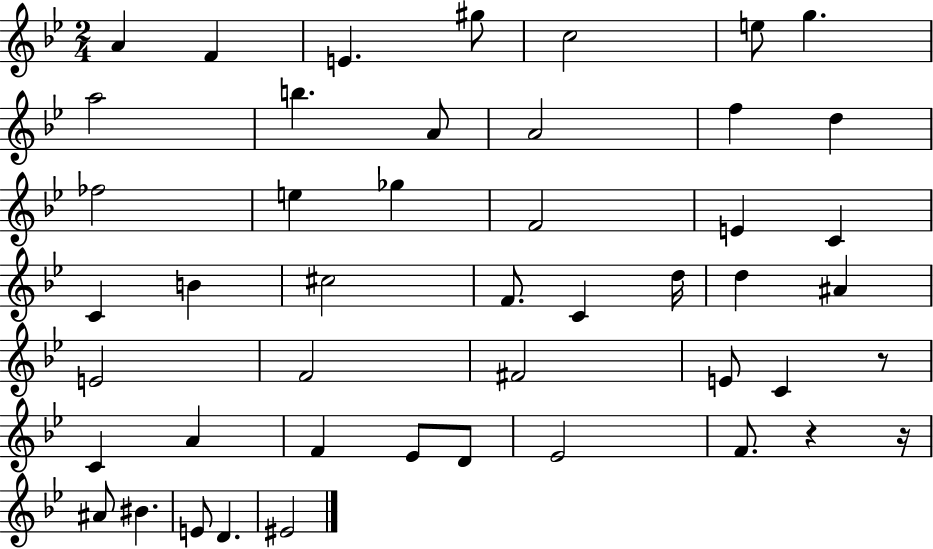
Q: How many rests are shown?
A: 3